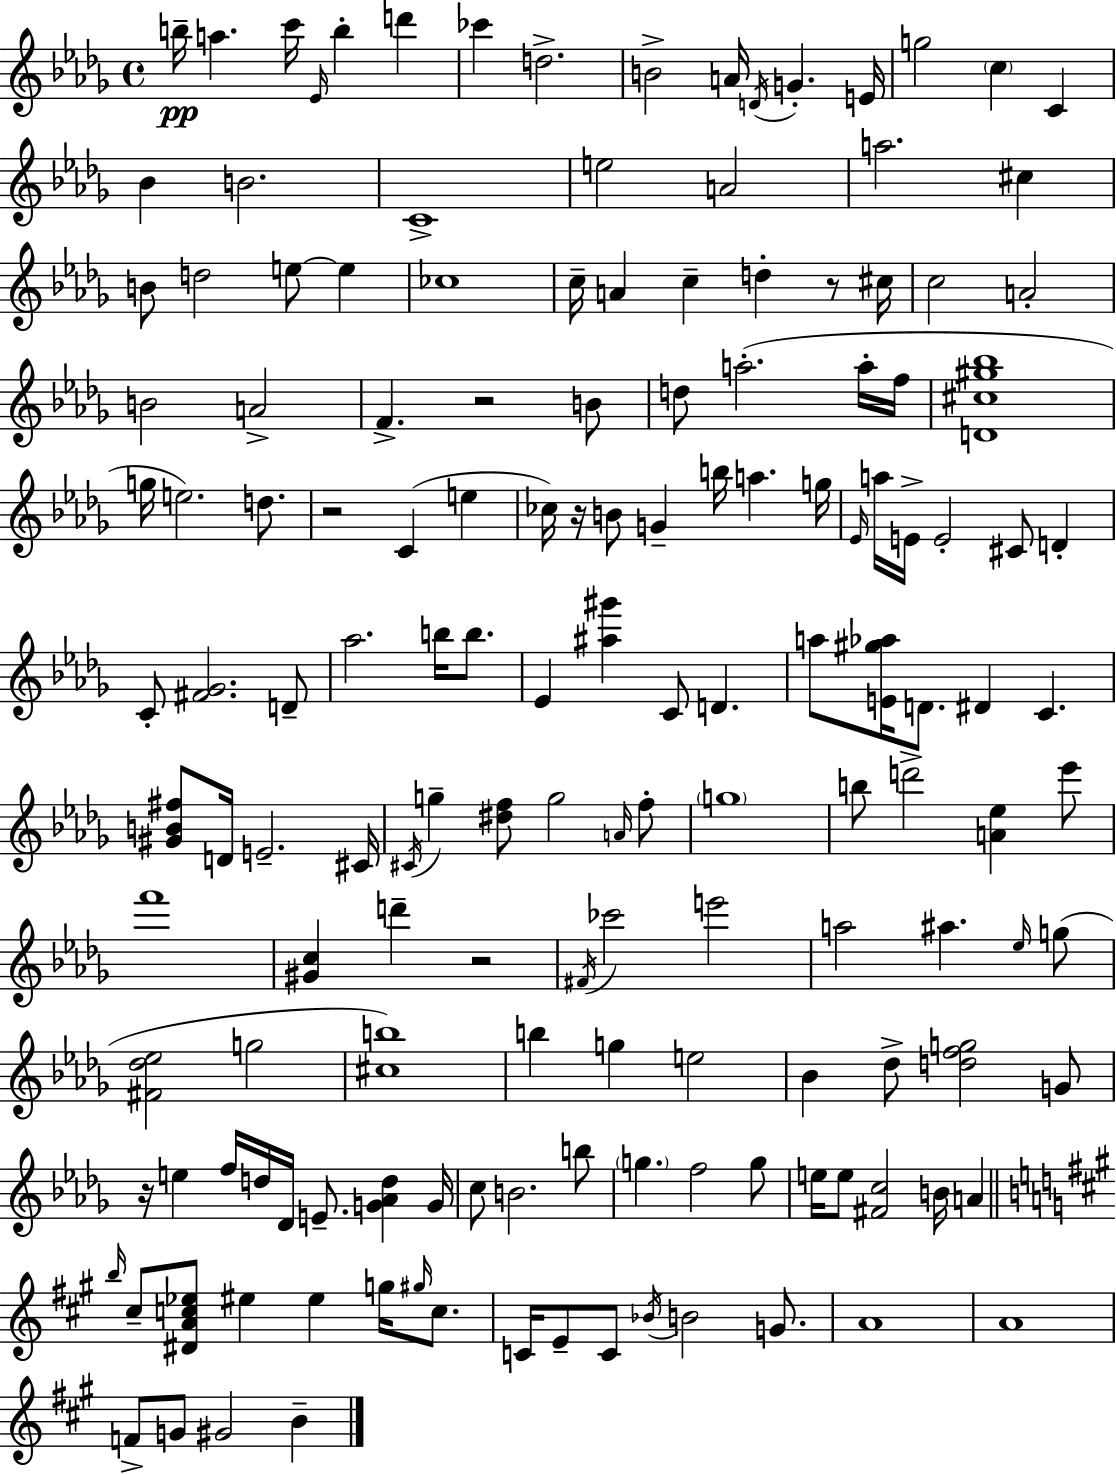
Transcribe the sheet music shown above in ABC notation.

X:1
T:
M:C
L:1/8
K:Bbm
!pp!!tenuto!=b/2 =a3 c'/2 {E/2} .=b2 =d'2 | _c'2 !accent!=d6 | !accent!=B4 =A/2 {/=D/2} .=G3 =E/2 | =g4 c2 C2 |
B2 =B6 | !accent!C8 | =e4 =A4 | =a6 ^c2 |
=B =d4 =e- =e2 | _c8 | !tenuto!c/2 =A2 !tenuto!c2 .=d2 z ^c/2 | c4 .=A4 |
=B4 !accent!=A4 | !accent!F3 z4 =B | =d (.=a6 .=a/2 f/2 | [=D^c^gb]8 |
=g/2 =e6) =d3/2 | z4 (C2 =e2 | _c/2) z/2 =B !tenuto!=G2 =b/2 =a3 =g/2 | {E/2} =a/2 !accent!=E/2 .=E4 ^C .=D2 |
.C [^FG]6 !tenuto!=D | a6 =b/2 =b3/2 | E2 [^a^g']2 C =D3 | =a [=E^g_a]/2 =D3/2 ^D2 C3 |
[^G=B^f] =D/2 !tenuto!=E6 ^C/2 | {/^C/2} !tenuto!=g2 [^df] =g4 {=A/2} .f | =g8 | =b !accent!=d'4 [=Ae]2 e' |
f'8 | [^Gc]2 !tenuto!=d'2 z4 | {/^F/2} _c'4 =e'4 | =a4 ^a3 {e/2} (=g |
[^Fde]4 =g4 | [^c=b]8) | =b2 =g2 =e4 | B2 !accent!d [=df=g]4 =G |
z/2 =e2 f/2 =d/2 _D/2 !tenuto!=E3/2 [=GA=d]2 =G/2 | c =B6 =b | =g3 f4 =g | =e/2 =e [^Fc]4 =B/2 =A2 ||
K:A
{b/2} !tenuto!c [^DA=c_e] ^e2 ^e2 =g/2 {^g/2} =c3/2 | =C/2 !tenuto!E =C {/_B/2} =B4 =G3/2 | A8 | A8 |
!accent!=F =G ^G4 !tenuto!B2 |]